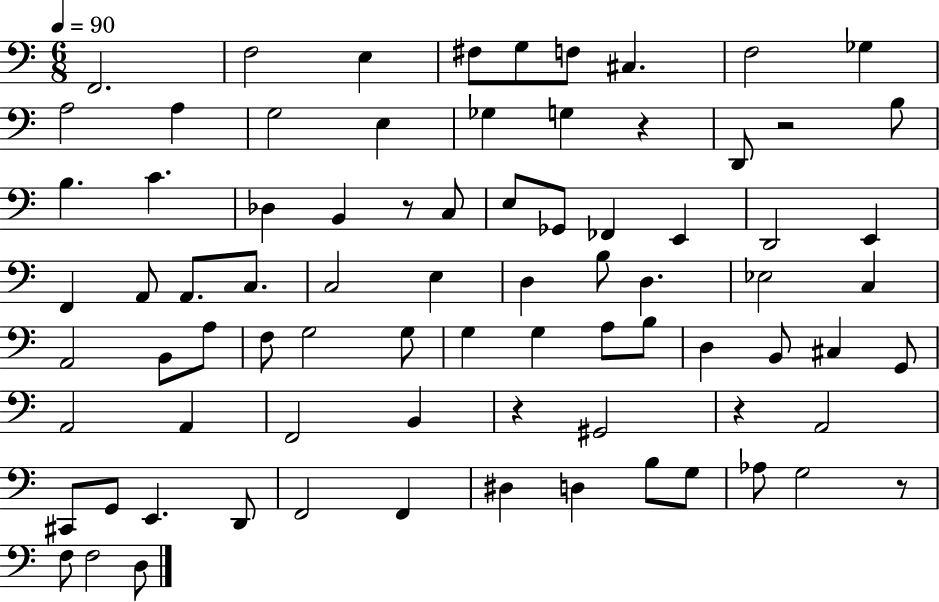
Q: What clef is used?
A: bass